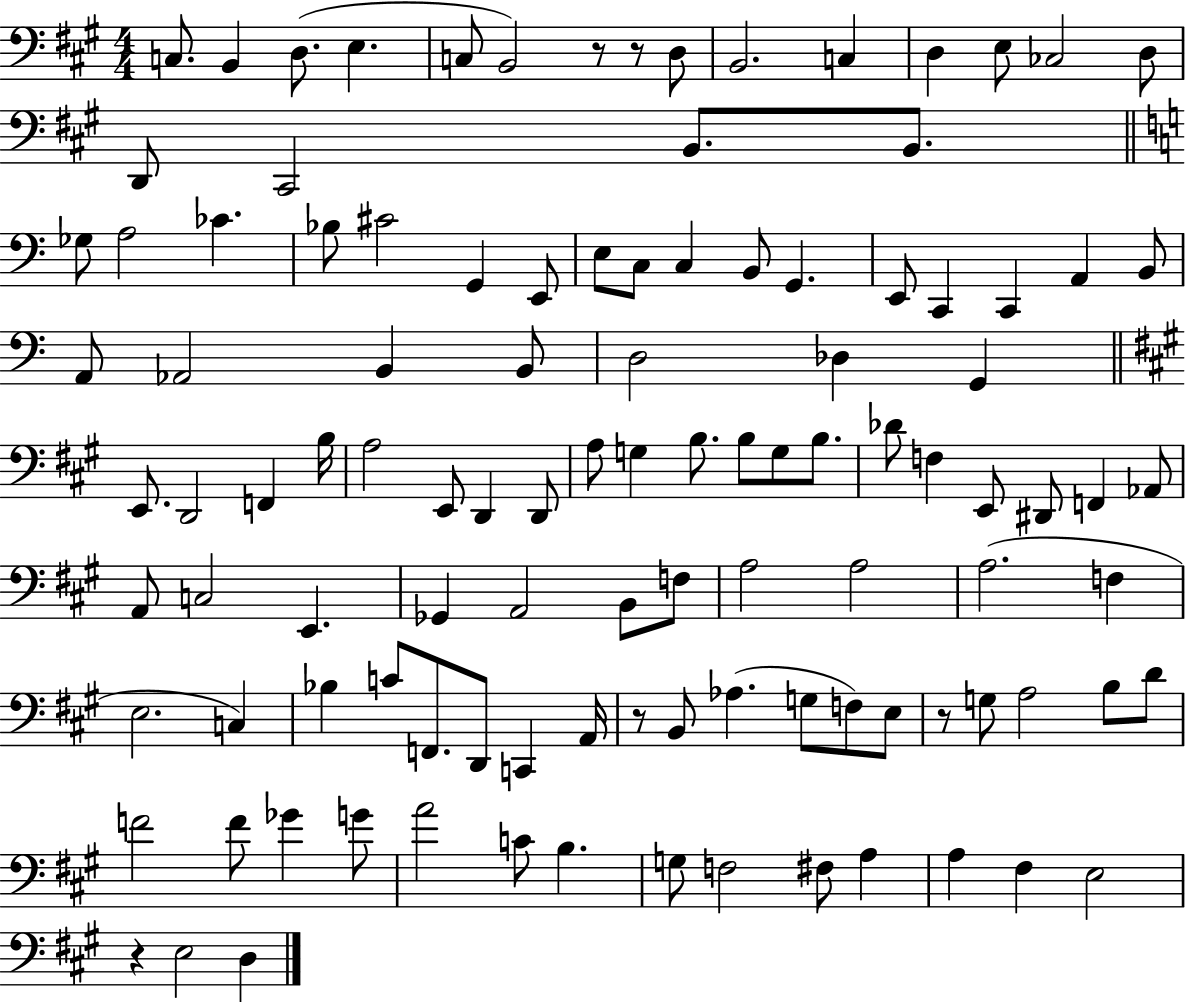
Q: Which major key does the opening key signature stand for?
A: A major